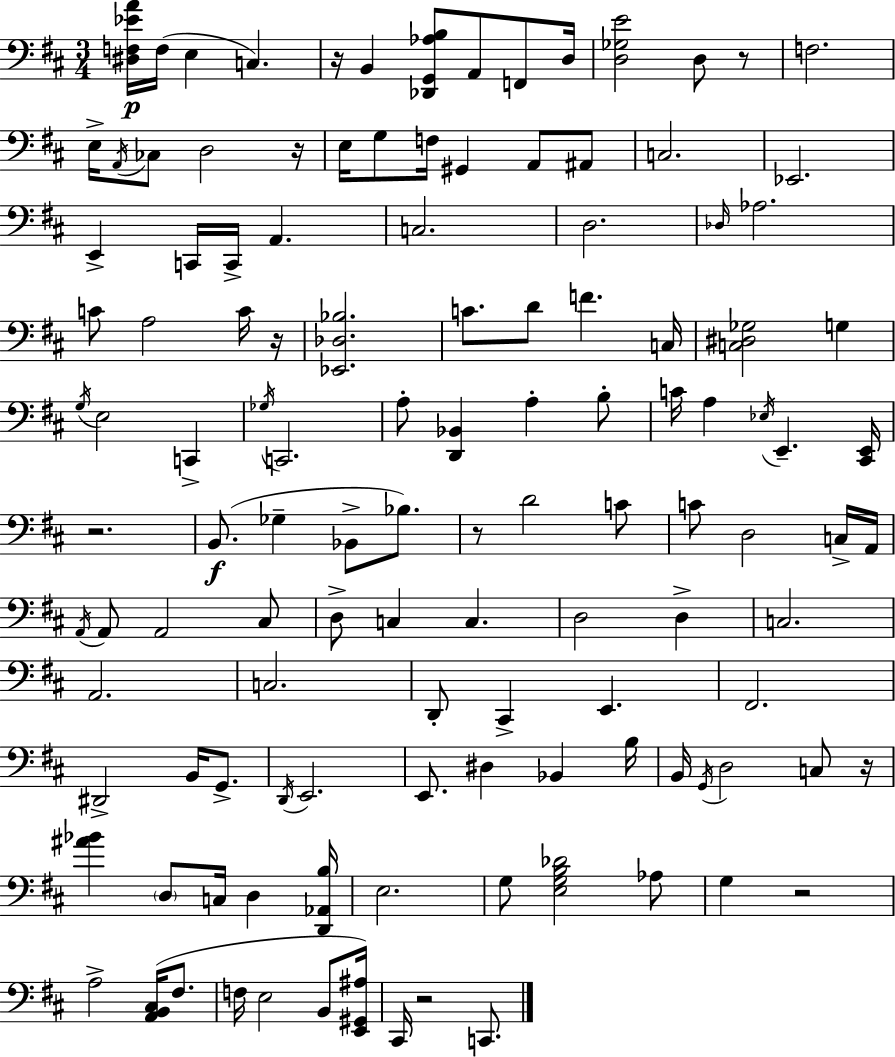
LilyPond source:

{
  \clef bass
  \numericTimeSignature
  \time 3/4
  \key d \major
  <dis f ees' a'>16\p f16( e4 c4.) | r16 b,4 <des, g, aes b>8 a,8 f,8 d16 | <d ges e'>2 d8 r8 | f2. | \break e16-> \acciaccatura { a,16 } ces8 d2 r16 | e16 g8 f16 gis,4 a,8 ais,8 | c2. | ees,2. | \break e,4-> c,16 c,16-> a,4. | c2. | d2. | \grace { des16 } aes2. | \break c'8 a2 c'16 r16 | <ees, des bes>2. | c'8. d'8 f'4. c16 | <c dis ges>2 g4 | \break \acciaccatura { g16 } e2 c,4-> | \acciaccatura { ges16 } c,2. | a8-. <d, bes,>4 a4-. b8-. | c'16 a4 \acciaccatura { ees16 } e,4.-- <cis, e,>16 | \break r2. | b,8.(\f ges4-- bes,8-> bes8.) | r8 d'2 c'8 | c'8 d2 c16-> a,16 | \break \acciaccatura { a,16 } a,8 a,2 cis8 | d8-> c4 c4. | d2 d4-> | c2. | \break a,2. | c2. | d,8-. cis,4-> e,4. | fis,2. | \break dis,2-> b,16 g,8.-> | \acciaccatura { d,16 } e,2. | e,8. dis4 bes,4 b16 | b,16 \acciaccatura { g,16 } d2 c8 r16 | \break <ais' bes'>4 \parenthesize d8 c16 d4 <d, aes, b>16 | e2. | g8 <e g b des'>2 aes8 | g4 r2 | \break a2-> <a, b, cis>16( fis8. | f16 e2 b,8 <e, gis, ais>16) | cis,16 r2 c,8. | \bar "|."
}